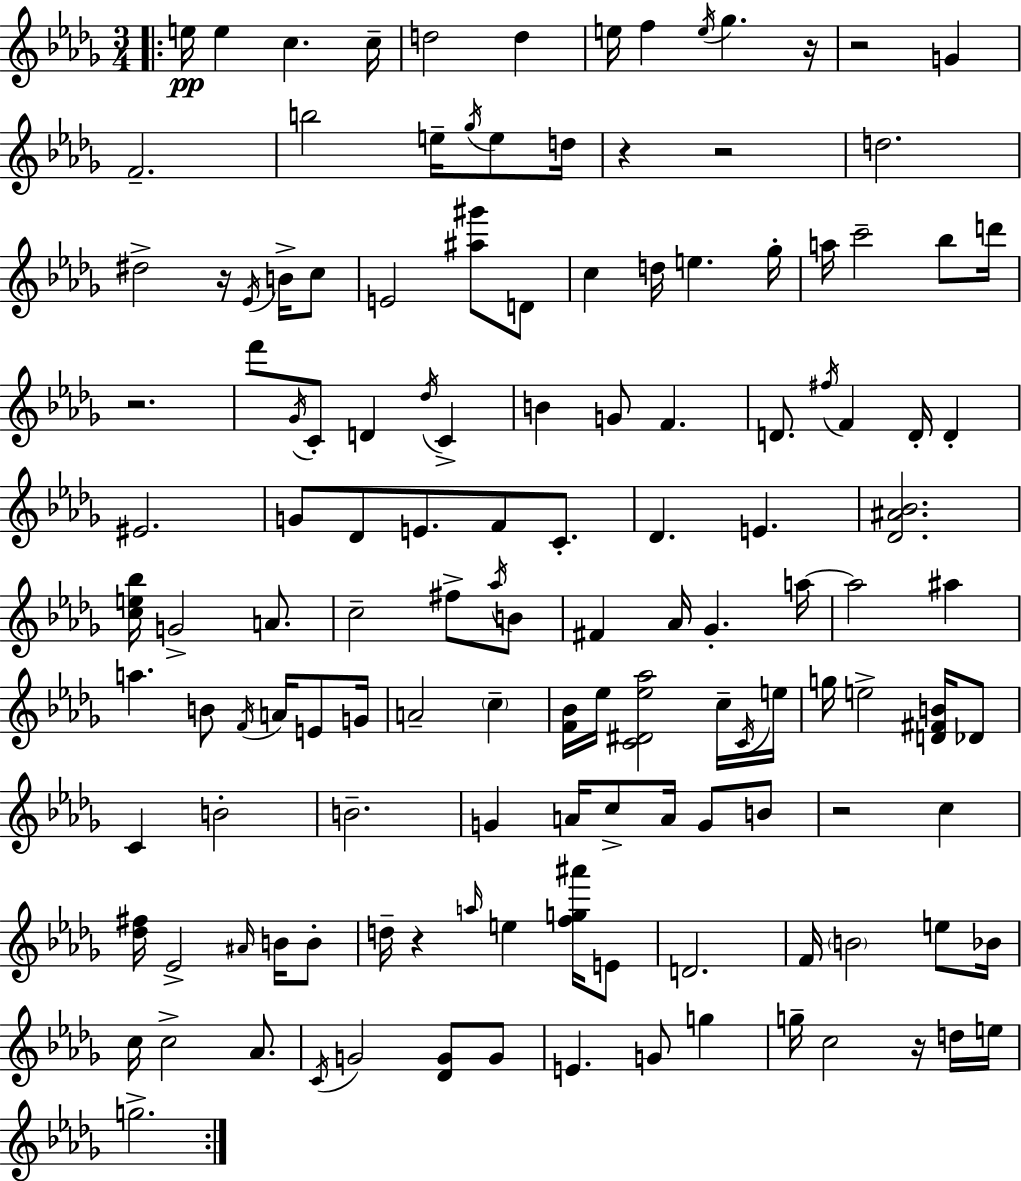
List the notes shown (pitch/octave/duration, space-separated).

E5/s E5/q C5/q. C5/s D5/h D5/q E5/s F5/q {E5/s} Gb5/q. R/s R/h G4/q F4/h. B5/h E5/s {Gb5/s} E5/e D5/s R/q R/h D5/h. D#5/h R/s {Eb4/s} B4/s C5/e E4/h [A#5,G#6]/e D4/e C5/q D5/s E5/q. Gb5/s A5/s C6/h Bb5/e D6/s R/h. F6/e {Gb4/s} C4/e D4/q {Db5/s} C4/q B4/q G4/e F4/q. D4/e. {F#5/s} F4/q D4/s D4/q E#4/h. G4/e Db4/e E4/e. F4/e C4/e. Db4/q. E4/q. [Db4,A#4,Bb4]/h. [C5,E5,Bb5]/s G4/h A4/e. C5/h F#5/e {Ab5/s} B4/e F#4/q Ab4/s Gb4/q. A5/s A5/h A#5/q A5/q. B4/e {F4/s} A4/s E4/e G4/s A4/h C5/q [F4,Bb4]/s Eb5/s [C4,D#4,Eb5,Ab5]/h C5/s {C4/s} E5/s G5/s E5/h [D4,F#4,B4]/s Db4/e C4/q B4/h B4/h. G4/q A4/s C5/e A4/s G4/e B4/e R/h C5/q [Db5,F#5]/s Eb4/h {A#4/s} B4/s B4/e D5/s R/q {A5/s} E5/q [F5,G5,A#6]/s E4/e D4/h. F4/s B4/h E5/e Bb4/s C5/s C5/h Ab4/e. {C4/s} G4/h [Db4,G4]/e G4/e E4/q. G4/e G5/q G5/s C5/h R/s D5/s E5/s G5/h.